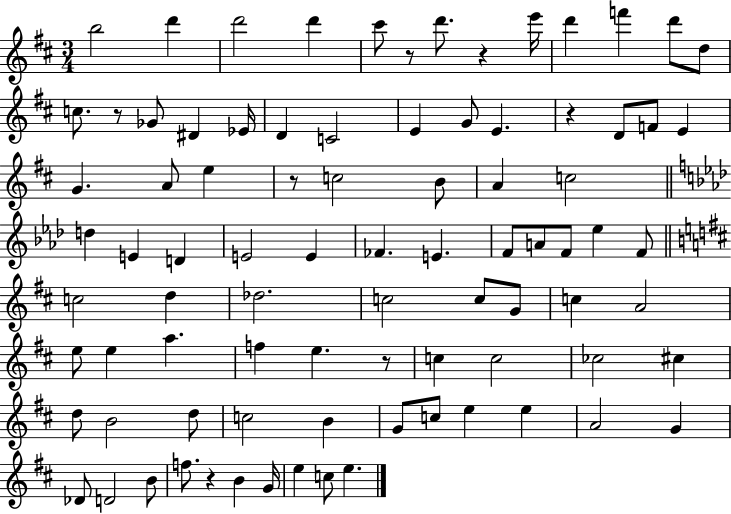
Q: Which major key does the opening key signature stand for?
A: D major